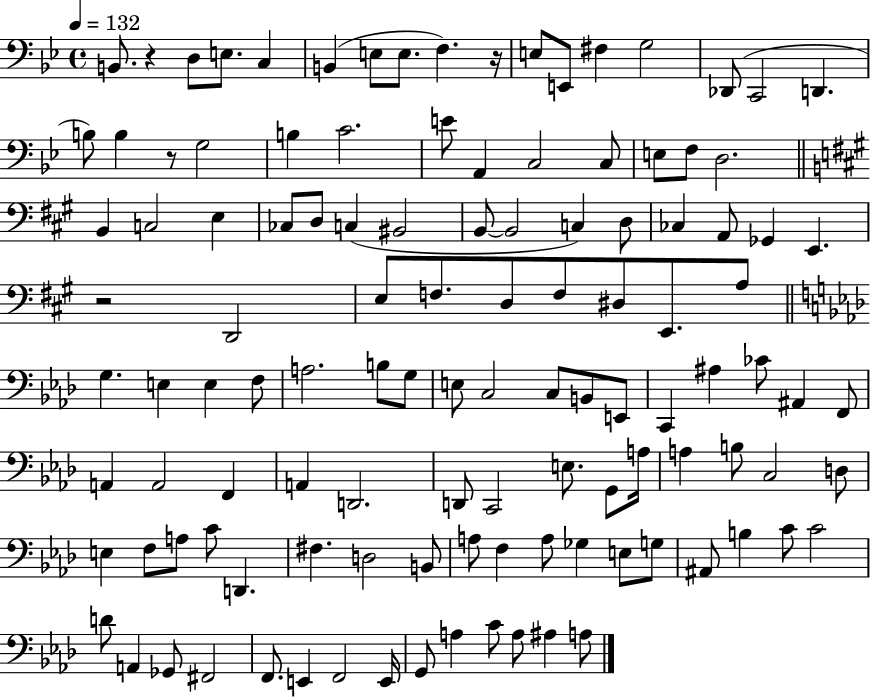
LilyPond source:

{
  \clef bass
  \time 4/4
  \defaultTimeSignature
  \key bes \major
  \tempo 4 = 132
  b,8. r4 d8 e8. c4 | b,4( e8 e8. f4.) r16 | e8 e,8 fis4 g2 | des,8( c,2 d,4. | \break b8) b4 r8 g2 | b4 c'2. | e'8 a,4 c2 c8 | e8 f8 d2. | \break \bar "||" \break \key a \major b,4 c2 e4 | ces8 d8 c4( bis,2 | b,8~ b,2 c4) d8 | ces4 a,8 ges,4 e,4. | \break r2 d,2 | e8 f8. d8 f8 dis8 e,8. a8 | \bar "||" \break \key f \minor g4. e4 e4 f8 | a2. b8 g8 | e8 c2 c8 b,8 e,8 | c,4 ais4 ces'8 ais,4 f,8 | \break a,4 a,2 f,4 | a,4 d,2. | d,8 c,2 e8. g,8 a16 | a4 b8 c2 d8 | \break e4 f8 a8 c'8 d,4. | fis4. d2 b,8 | a8 f4 a8 ges4 e8 g8 | ais,8 b4 c'8 c'2 | \break d'8 a,4 ges,8 fis,2 | f,8. e,4 f,2 e,16 | g,8 a4 c'8 a8 ais4 a8 | \bar "|."
}